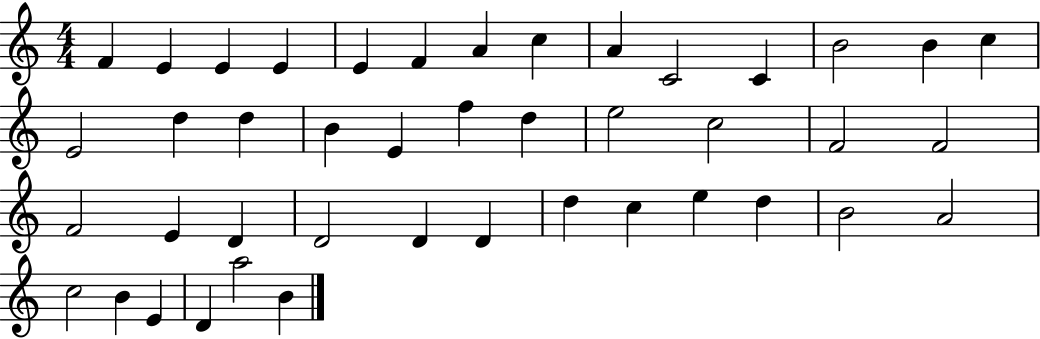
{
  \clef treble
  \numericTimeSignature
  \time 4/4
  \key c \major
  f'4 e'4 e'4 e'4 | e'4 f'4 a'4 c''4 | a'4 c'2 c'4 | b'2 b'4 c''4 | \break e'2 d''4 d''4 | b'4 e'4 f''4 d''4 | e''2 c''2 | f'2 f'2 | \break f'2 e'4 d'4 | d'2 d'4 d'4 | d''4 c''4 e''4 d''4 | b'2 a'2 | \break c''2 b'4 e'4 | d'4 a''2 b'4 | \bar "|."
}